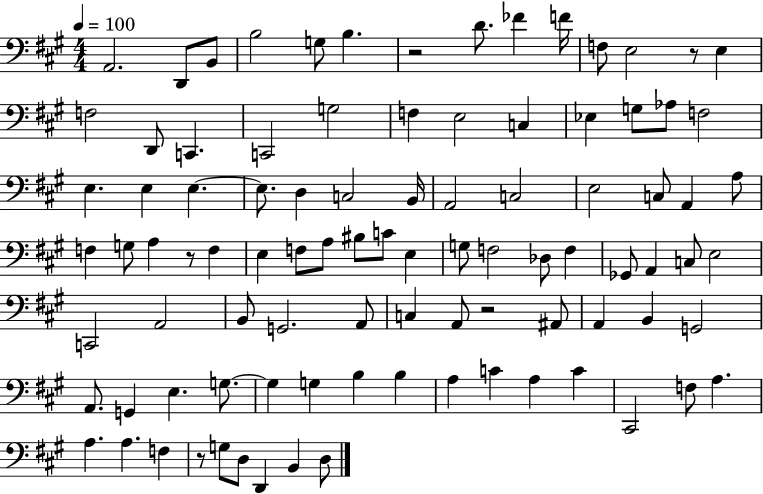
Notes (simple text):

A2/h. D2/e B2/e B3/h G3/e B3/q. R/h D4/e. Fb4/q F4/s F3/e E3/h R/e E3/q F3/h D2/e C2/q. C2/h G3/h F3/q E3/h C3/q Eb3/q G3/e Ab3/e F3/h E3/q. E3/q E3/q. E3/e. D3/q C3/h B2/s A2/h C3/h E3/h C3/e A2/q A3/e F3/q G3/e A3/q R/e F3/q E3/q F3/e A3/e B#3/e C4/e E3/q G3/e F3/h Db3/e F3/q Gb2/e A2/q C3/e E3/h C2/h A2/h B2/e G2/h. A2/e C3/q A2/e R/h A#2/e A2/q B2/q G2/h A2/e. G2/q E3/q. G3/e. G3/q G3/q B3/q B3/q A3/q C4/q A3/q C4/q C#2/h F3/e A3/q. A3/q. A3/q. F3/q R/e G3/e D3/e D2/q B2/q D3/e